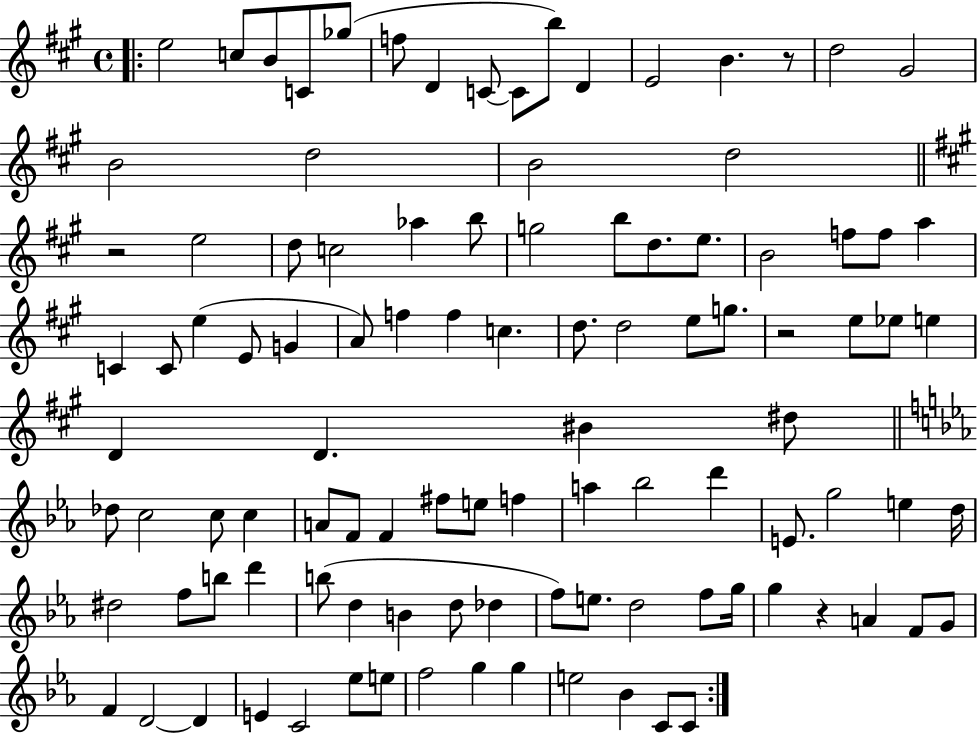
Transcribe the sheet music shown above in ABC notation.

X:1
T:
M:C
L:1/8
K:A
|: e4 =c B =C (_g | =f D2 =C- =C b) D2 | E4 B3 z | d4 G4 |
B4 d4 | B4 d4 ||
K:A
z4 e4 | d =c4 _a2 b | =g4 b d3/2 e3/2 | B4 =f =f a2 |
=C2 =C (e2 E =G2 | A) =f2 =f2 =c3 | d3/2 d4 e =g3/2 | z4 e _e =e2 |
D2 D3 ^B2 ^d ||
K:Eb
_d c4 c c2 | =A F F2 ^f =e =f2 | =a2 b4 d'2 | =E3/2 g4 =e2 d/2 |
^d4 f =b =d'2 | (=b d2 =B2 d _d2 | f) =e3/2 d4 f g/2 | g2 z2 =A2 F G |
F2 D4- D2 | =E2 C4 _e =e | f4 g2 g2 | =e4 B2 C C :|